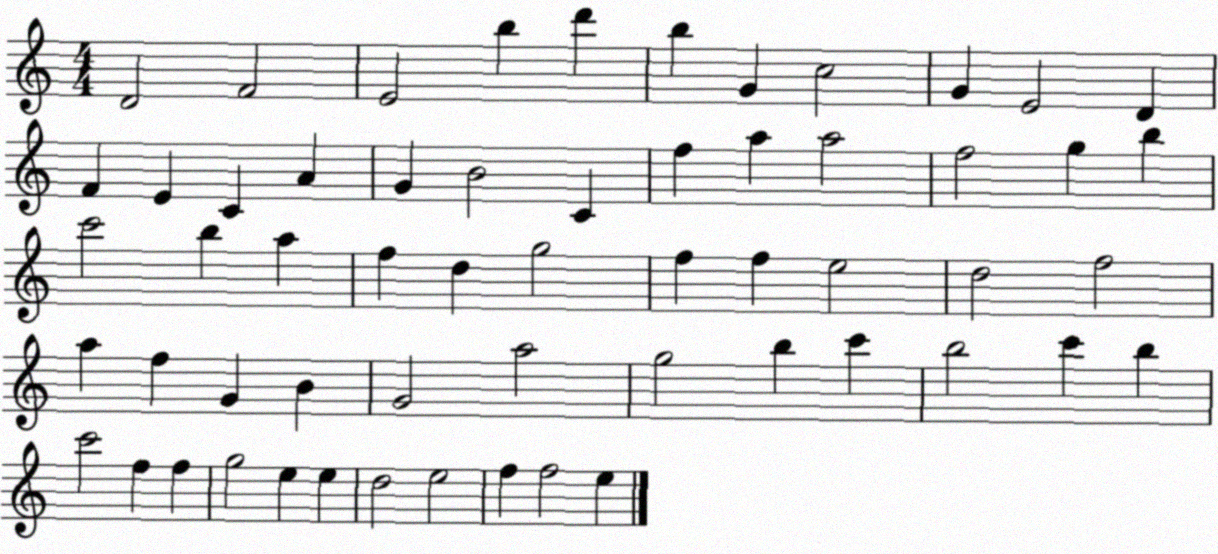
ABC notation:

X:1
T:
M:4/4
L:1/8
K:C
D4 F4 | E4 b2 d'2 | b2 G2 c4 | G2 E4 D2 |
F2 E2 C2 A2 | G2 B4 C2 | f2 a2 a4 | f4 g2 b2 |
c'4 b2 a2 | f2 d2 g4 | f2 f2 e4 | d4 f4 |
a2 f2 G2 B2 | G4 a4 | g4 b2 c'2 | b4 c'2 b2 |
c'4 f2 f2 | g4 e2 e2 | d4 e4 | f2 f4 e2 |]